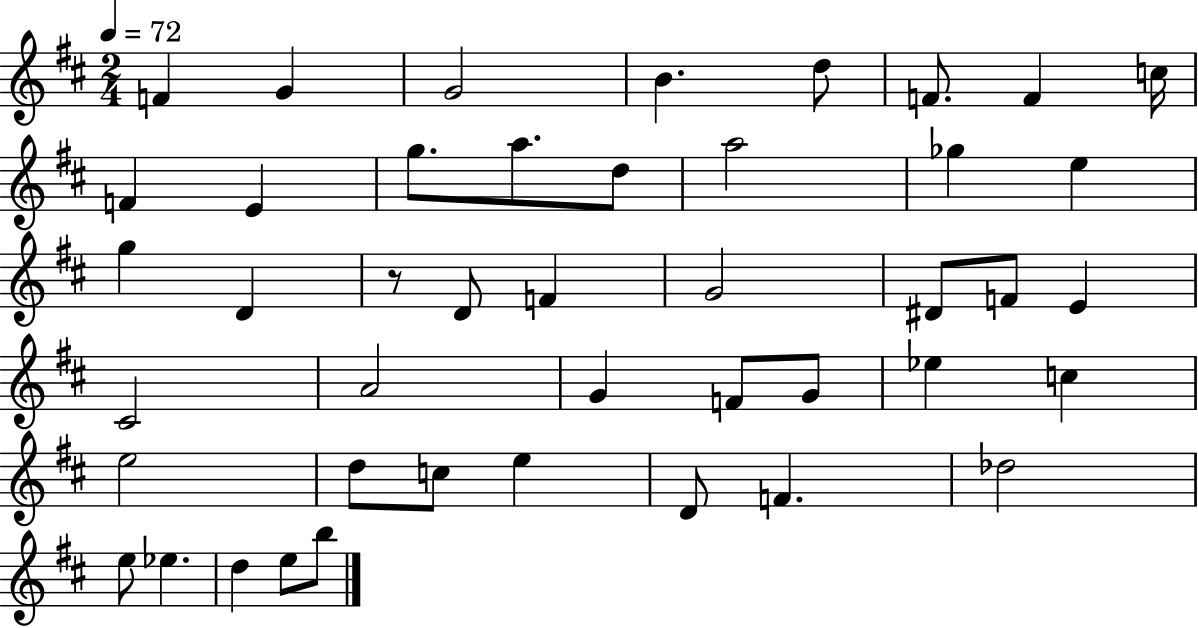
F4/q G4/q G4/h B4/q. D5/e F4/e. F4/q C5/s F4/q E4/q G5/e. A5/e. D5/e A5/h Gb5/q E5/q G5/q D4/q R/e D4/e F4/q G4/h D#4/e F4/e E4/q C#4/h A4/h G4/q F4/e G4/e Eb5/q C5/q E5/h D5/e C5/e E5/q D4/e F4/q. Db5/h E5/e Eb5/q. D5/q E5/e B5/e